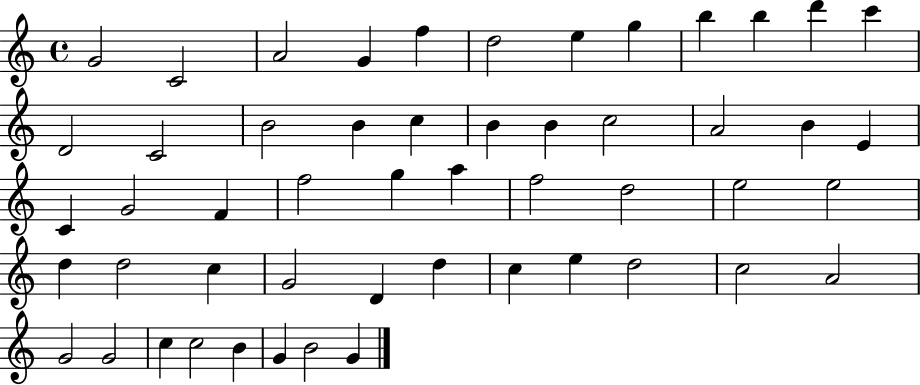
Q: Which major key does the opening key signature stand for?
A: C major